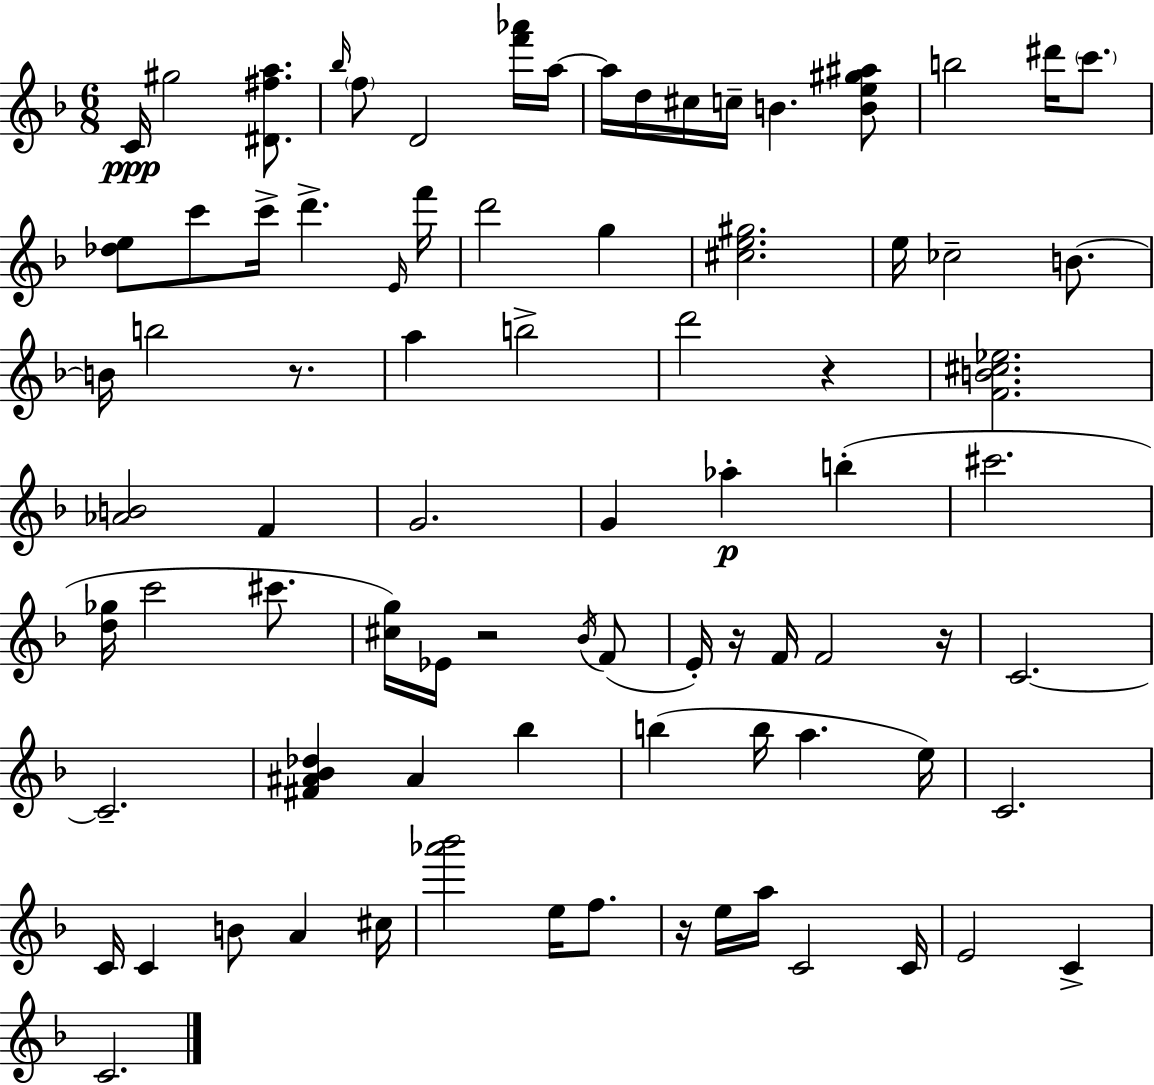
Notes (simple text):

C4/s G#5/h [D#4,F#5,A5]/e. {Bb5/s} F5/e D4/h [F6,Ab6]/s A5/s A5/s D5/s C#5/s C5/s B4/q. [B4,E5,G#5,A#5]/e B5/h D#6/s C6/e. [Db5,E5]/e C6/e C6/s D6/q. {E4/s} F6/s D6/h G5/q [C#5,E5,G#5]/h. E5/s Cb5/h B4/e. B4/s B5/h R/e. A5/q B5/h D6/h R/q [F4,B4,C#5,Eb5]/h. [Ab4,B4]/h F4/q G4/h. G4/q Ab5/q B5/q C#6/h. [D5,Gb5]/s C6/h C#6/e. [C#5,G5]/s Eb4/s R/h {Bb4/s} F4/e E4/s R/s F4/s F4/h R/s C4/h. C4/h. [F#4,A#4,Bb4,Db5]/q A#4/q Bb5/q B5/q B5/s A5/q. E5/s C4/h. C4/s C4/q B4/e A4/q C#5/s [Ab6,Bb6]/h E5/s F5/e. R/s E5/s A5/s C4/h C4/s E4/h C4/q C4/h.